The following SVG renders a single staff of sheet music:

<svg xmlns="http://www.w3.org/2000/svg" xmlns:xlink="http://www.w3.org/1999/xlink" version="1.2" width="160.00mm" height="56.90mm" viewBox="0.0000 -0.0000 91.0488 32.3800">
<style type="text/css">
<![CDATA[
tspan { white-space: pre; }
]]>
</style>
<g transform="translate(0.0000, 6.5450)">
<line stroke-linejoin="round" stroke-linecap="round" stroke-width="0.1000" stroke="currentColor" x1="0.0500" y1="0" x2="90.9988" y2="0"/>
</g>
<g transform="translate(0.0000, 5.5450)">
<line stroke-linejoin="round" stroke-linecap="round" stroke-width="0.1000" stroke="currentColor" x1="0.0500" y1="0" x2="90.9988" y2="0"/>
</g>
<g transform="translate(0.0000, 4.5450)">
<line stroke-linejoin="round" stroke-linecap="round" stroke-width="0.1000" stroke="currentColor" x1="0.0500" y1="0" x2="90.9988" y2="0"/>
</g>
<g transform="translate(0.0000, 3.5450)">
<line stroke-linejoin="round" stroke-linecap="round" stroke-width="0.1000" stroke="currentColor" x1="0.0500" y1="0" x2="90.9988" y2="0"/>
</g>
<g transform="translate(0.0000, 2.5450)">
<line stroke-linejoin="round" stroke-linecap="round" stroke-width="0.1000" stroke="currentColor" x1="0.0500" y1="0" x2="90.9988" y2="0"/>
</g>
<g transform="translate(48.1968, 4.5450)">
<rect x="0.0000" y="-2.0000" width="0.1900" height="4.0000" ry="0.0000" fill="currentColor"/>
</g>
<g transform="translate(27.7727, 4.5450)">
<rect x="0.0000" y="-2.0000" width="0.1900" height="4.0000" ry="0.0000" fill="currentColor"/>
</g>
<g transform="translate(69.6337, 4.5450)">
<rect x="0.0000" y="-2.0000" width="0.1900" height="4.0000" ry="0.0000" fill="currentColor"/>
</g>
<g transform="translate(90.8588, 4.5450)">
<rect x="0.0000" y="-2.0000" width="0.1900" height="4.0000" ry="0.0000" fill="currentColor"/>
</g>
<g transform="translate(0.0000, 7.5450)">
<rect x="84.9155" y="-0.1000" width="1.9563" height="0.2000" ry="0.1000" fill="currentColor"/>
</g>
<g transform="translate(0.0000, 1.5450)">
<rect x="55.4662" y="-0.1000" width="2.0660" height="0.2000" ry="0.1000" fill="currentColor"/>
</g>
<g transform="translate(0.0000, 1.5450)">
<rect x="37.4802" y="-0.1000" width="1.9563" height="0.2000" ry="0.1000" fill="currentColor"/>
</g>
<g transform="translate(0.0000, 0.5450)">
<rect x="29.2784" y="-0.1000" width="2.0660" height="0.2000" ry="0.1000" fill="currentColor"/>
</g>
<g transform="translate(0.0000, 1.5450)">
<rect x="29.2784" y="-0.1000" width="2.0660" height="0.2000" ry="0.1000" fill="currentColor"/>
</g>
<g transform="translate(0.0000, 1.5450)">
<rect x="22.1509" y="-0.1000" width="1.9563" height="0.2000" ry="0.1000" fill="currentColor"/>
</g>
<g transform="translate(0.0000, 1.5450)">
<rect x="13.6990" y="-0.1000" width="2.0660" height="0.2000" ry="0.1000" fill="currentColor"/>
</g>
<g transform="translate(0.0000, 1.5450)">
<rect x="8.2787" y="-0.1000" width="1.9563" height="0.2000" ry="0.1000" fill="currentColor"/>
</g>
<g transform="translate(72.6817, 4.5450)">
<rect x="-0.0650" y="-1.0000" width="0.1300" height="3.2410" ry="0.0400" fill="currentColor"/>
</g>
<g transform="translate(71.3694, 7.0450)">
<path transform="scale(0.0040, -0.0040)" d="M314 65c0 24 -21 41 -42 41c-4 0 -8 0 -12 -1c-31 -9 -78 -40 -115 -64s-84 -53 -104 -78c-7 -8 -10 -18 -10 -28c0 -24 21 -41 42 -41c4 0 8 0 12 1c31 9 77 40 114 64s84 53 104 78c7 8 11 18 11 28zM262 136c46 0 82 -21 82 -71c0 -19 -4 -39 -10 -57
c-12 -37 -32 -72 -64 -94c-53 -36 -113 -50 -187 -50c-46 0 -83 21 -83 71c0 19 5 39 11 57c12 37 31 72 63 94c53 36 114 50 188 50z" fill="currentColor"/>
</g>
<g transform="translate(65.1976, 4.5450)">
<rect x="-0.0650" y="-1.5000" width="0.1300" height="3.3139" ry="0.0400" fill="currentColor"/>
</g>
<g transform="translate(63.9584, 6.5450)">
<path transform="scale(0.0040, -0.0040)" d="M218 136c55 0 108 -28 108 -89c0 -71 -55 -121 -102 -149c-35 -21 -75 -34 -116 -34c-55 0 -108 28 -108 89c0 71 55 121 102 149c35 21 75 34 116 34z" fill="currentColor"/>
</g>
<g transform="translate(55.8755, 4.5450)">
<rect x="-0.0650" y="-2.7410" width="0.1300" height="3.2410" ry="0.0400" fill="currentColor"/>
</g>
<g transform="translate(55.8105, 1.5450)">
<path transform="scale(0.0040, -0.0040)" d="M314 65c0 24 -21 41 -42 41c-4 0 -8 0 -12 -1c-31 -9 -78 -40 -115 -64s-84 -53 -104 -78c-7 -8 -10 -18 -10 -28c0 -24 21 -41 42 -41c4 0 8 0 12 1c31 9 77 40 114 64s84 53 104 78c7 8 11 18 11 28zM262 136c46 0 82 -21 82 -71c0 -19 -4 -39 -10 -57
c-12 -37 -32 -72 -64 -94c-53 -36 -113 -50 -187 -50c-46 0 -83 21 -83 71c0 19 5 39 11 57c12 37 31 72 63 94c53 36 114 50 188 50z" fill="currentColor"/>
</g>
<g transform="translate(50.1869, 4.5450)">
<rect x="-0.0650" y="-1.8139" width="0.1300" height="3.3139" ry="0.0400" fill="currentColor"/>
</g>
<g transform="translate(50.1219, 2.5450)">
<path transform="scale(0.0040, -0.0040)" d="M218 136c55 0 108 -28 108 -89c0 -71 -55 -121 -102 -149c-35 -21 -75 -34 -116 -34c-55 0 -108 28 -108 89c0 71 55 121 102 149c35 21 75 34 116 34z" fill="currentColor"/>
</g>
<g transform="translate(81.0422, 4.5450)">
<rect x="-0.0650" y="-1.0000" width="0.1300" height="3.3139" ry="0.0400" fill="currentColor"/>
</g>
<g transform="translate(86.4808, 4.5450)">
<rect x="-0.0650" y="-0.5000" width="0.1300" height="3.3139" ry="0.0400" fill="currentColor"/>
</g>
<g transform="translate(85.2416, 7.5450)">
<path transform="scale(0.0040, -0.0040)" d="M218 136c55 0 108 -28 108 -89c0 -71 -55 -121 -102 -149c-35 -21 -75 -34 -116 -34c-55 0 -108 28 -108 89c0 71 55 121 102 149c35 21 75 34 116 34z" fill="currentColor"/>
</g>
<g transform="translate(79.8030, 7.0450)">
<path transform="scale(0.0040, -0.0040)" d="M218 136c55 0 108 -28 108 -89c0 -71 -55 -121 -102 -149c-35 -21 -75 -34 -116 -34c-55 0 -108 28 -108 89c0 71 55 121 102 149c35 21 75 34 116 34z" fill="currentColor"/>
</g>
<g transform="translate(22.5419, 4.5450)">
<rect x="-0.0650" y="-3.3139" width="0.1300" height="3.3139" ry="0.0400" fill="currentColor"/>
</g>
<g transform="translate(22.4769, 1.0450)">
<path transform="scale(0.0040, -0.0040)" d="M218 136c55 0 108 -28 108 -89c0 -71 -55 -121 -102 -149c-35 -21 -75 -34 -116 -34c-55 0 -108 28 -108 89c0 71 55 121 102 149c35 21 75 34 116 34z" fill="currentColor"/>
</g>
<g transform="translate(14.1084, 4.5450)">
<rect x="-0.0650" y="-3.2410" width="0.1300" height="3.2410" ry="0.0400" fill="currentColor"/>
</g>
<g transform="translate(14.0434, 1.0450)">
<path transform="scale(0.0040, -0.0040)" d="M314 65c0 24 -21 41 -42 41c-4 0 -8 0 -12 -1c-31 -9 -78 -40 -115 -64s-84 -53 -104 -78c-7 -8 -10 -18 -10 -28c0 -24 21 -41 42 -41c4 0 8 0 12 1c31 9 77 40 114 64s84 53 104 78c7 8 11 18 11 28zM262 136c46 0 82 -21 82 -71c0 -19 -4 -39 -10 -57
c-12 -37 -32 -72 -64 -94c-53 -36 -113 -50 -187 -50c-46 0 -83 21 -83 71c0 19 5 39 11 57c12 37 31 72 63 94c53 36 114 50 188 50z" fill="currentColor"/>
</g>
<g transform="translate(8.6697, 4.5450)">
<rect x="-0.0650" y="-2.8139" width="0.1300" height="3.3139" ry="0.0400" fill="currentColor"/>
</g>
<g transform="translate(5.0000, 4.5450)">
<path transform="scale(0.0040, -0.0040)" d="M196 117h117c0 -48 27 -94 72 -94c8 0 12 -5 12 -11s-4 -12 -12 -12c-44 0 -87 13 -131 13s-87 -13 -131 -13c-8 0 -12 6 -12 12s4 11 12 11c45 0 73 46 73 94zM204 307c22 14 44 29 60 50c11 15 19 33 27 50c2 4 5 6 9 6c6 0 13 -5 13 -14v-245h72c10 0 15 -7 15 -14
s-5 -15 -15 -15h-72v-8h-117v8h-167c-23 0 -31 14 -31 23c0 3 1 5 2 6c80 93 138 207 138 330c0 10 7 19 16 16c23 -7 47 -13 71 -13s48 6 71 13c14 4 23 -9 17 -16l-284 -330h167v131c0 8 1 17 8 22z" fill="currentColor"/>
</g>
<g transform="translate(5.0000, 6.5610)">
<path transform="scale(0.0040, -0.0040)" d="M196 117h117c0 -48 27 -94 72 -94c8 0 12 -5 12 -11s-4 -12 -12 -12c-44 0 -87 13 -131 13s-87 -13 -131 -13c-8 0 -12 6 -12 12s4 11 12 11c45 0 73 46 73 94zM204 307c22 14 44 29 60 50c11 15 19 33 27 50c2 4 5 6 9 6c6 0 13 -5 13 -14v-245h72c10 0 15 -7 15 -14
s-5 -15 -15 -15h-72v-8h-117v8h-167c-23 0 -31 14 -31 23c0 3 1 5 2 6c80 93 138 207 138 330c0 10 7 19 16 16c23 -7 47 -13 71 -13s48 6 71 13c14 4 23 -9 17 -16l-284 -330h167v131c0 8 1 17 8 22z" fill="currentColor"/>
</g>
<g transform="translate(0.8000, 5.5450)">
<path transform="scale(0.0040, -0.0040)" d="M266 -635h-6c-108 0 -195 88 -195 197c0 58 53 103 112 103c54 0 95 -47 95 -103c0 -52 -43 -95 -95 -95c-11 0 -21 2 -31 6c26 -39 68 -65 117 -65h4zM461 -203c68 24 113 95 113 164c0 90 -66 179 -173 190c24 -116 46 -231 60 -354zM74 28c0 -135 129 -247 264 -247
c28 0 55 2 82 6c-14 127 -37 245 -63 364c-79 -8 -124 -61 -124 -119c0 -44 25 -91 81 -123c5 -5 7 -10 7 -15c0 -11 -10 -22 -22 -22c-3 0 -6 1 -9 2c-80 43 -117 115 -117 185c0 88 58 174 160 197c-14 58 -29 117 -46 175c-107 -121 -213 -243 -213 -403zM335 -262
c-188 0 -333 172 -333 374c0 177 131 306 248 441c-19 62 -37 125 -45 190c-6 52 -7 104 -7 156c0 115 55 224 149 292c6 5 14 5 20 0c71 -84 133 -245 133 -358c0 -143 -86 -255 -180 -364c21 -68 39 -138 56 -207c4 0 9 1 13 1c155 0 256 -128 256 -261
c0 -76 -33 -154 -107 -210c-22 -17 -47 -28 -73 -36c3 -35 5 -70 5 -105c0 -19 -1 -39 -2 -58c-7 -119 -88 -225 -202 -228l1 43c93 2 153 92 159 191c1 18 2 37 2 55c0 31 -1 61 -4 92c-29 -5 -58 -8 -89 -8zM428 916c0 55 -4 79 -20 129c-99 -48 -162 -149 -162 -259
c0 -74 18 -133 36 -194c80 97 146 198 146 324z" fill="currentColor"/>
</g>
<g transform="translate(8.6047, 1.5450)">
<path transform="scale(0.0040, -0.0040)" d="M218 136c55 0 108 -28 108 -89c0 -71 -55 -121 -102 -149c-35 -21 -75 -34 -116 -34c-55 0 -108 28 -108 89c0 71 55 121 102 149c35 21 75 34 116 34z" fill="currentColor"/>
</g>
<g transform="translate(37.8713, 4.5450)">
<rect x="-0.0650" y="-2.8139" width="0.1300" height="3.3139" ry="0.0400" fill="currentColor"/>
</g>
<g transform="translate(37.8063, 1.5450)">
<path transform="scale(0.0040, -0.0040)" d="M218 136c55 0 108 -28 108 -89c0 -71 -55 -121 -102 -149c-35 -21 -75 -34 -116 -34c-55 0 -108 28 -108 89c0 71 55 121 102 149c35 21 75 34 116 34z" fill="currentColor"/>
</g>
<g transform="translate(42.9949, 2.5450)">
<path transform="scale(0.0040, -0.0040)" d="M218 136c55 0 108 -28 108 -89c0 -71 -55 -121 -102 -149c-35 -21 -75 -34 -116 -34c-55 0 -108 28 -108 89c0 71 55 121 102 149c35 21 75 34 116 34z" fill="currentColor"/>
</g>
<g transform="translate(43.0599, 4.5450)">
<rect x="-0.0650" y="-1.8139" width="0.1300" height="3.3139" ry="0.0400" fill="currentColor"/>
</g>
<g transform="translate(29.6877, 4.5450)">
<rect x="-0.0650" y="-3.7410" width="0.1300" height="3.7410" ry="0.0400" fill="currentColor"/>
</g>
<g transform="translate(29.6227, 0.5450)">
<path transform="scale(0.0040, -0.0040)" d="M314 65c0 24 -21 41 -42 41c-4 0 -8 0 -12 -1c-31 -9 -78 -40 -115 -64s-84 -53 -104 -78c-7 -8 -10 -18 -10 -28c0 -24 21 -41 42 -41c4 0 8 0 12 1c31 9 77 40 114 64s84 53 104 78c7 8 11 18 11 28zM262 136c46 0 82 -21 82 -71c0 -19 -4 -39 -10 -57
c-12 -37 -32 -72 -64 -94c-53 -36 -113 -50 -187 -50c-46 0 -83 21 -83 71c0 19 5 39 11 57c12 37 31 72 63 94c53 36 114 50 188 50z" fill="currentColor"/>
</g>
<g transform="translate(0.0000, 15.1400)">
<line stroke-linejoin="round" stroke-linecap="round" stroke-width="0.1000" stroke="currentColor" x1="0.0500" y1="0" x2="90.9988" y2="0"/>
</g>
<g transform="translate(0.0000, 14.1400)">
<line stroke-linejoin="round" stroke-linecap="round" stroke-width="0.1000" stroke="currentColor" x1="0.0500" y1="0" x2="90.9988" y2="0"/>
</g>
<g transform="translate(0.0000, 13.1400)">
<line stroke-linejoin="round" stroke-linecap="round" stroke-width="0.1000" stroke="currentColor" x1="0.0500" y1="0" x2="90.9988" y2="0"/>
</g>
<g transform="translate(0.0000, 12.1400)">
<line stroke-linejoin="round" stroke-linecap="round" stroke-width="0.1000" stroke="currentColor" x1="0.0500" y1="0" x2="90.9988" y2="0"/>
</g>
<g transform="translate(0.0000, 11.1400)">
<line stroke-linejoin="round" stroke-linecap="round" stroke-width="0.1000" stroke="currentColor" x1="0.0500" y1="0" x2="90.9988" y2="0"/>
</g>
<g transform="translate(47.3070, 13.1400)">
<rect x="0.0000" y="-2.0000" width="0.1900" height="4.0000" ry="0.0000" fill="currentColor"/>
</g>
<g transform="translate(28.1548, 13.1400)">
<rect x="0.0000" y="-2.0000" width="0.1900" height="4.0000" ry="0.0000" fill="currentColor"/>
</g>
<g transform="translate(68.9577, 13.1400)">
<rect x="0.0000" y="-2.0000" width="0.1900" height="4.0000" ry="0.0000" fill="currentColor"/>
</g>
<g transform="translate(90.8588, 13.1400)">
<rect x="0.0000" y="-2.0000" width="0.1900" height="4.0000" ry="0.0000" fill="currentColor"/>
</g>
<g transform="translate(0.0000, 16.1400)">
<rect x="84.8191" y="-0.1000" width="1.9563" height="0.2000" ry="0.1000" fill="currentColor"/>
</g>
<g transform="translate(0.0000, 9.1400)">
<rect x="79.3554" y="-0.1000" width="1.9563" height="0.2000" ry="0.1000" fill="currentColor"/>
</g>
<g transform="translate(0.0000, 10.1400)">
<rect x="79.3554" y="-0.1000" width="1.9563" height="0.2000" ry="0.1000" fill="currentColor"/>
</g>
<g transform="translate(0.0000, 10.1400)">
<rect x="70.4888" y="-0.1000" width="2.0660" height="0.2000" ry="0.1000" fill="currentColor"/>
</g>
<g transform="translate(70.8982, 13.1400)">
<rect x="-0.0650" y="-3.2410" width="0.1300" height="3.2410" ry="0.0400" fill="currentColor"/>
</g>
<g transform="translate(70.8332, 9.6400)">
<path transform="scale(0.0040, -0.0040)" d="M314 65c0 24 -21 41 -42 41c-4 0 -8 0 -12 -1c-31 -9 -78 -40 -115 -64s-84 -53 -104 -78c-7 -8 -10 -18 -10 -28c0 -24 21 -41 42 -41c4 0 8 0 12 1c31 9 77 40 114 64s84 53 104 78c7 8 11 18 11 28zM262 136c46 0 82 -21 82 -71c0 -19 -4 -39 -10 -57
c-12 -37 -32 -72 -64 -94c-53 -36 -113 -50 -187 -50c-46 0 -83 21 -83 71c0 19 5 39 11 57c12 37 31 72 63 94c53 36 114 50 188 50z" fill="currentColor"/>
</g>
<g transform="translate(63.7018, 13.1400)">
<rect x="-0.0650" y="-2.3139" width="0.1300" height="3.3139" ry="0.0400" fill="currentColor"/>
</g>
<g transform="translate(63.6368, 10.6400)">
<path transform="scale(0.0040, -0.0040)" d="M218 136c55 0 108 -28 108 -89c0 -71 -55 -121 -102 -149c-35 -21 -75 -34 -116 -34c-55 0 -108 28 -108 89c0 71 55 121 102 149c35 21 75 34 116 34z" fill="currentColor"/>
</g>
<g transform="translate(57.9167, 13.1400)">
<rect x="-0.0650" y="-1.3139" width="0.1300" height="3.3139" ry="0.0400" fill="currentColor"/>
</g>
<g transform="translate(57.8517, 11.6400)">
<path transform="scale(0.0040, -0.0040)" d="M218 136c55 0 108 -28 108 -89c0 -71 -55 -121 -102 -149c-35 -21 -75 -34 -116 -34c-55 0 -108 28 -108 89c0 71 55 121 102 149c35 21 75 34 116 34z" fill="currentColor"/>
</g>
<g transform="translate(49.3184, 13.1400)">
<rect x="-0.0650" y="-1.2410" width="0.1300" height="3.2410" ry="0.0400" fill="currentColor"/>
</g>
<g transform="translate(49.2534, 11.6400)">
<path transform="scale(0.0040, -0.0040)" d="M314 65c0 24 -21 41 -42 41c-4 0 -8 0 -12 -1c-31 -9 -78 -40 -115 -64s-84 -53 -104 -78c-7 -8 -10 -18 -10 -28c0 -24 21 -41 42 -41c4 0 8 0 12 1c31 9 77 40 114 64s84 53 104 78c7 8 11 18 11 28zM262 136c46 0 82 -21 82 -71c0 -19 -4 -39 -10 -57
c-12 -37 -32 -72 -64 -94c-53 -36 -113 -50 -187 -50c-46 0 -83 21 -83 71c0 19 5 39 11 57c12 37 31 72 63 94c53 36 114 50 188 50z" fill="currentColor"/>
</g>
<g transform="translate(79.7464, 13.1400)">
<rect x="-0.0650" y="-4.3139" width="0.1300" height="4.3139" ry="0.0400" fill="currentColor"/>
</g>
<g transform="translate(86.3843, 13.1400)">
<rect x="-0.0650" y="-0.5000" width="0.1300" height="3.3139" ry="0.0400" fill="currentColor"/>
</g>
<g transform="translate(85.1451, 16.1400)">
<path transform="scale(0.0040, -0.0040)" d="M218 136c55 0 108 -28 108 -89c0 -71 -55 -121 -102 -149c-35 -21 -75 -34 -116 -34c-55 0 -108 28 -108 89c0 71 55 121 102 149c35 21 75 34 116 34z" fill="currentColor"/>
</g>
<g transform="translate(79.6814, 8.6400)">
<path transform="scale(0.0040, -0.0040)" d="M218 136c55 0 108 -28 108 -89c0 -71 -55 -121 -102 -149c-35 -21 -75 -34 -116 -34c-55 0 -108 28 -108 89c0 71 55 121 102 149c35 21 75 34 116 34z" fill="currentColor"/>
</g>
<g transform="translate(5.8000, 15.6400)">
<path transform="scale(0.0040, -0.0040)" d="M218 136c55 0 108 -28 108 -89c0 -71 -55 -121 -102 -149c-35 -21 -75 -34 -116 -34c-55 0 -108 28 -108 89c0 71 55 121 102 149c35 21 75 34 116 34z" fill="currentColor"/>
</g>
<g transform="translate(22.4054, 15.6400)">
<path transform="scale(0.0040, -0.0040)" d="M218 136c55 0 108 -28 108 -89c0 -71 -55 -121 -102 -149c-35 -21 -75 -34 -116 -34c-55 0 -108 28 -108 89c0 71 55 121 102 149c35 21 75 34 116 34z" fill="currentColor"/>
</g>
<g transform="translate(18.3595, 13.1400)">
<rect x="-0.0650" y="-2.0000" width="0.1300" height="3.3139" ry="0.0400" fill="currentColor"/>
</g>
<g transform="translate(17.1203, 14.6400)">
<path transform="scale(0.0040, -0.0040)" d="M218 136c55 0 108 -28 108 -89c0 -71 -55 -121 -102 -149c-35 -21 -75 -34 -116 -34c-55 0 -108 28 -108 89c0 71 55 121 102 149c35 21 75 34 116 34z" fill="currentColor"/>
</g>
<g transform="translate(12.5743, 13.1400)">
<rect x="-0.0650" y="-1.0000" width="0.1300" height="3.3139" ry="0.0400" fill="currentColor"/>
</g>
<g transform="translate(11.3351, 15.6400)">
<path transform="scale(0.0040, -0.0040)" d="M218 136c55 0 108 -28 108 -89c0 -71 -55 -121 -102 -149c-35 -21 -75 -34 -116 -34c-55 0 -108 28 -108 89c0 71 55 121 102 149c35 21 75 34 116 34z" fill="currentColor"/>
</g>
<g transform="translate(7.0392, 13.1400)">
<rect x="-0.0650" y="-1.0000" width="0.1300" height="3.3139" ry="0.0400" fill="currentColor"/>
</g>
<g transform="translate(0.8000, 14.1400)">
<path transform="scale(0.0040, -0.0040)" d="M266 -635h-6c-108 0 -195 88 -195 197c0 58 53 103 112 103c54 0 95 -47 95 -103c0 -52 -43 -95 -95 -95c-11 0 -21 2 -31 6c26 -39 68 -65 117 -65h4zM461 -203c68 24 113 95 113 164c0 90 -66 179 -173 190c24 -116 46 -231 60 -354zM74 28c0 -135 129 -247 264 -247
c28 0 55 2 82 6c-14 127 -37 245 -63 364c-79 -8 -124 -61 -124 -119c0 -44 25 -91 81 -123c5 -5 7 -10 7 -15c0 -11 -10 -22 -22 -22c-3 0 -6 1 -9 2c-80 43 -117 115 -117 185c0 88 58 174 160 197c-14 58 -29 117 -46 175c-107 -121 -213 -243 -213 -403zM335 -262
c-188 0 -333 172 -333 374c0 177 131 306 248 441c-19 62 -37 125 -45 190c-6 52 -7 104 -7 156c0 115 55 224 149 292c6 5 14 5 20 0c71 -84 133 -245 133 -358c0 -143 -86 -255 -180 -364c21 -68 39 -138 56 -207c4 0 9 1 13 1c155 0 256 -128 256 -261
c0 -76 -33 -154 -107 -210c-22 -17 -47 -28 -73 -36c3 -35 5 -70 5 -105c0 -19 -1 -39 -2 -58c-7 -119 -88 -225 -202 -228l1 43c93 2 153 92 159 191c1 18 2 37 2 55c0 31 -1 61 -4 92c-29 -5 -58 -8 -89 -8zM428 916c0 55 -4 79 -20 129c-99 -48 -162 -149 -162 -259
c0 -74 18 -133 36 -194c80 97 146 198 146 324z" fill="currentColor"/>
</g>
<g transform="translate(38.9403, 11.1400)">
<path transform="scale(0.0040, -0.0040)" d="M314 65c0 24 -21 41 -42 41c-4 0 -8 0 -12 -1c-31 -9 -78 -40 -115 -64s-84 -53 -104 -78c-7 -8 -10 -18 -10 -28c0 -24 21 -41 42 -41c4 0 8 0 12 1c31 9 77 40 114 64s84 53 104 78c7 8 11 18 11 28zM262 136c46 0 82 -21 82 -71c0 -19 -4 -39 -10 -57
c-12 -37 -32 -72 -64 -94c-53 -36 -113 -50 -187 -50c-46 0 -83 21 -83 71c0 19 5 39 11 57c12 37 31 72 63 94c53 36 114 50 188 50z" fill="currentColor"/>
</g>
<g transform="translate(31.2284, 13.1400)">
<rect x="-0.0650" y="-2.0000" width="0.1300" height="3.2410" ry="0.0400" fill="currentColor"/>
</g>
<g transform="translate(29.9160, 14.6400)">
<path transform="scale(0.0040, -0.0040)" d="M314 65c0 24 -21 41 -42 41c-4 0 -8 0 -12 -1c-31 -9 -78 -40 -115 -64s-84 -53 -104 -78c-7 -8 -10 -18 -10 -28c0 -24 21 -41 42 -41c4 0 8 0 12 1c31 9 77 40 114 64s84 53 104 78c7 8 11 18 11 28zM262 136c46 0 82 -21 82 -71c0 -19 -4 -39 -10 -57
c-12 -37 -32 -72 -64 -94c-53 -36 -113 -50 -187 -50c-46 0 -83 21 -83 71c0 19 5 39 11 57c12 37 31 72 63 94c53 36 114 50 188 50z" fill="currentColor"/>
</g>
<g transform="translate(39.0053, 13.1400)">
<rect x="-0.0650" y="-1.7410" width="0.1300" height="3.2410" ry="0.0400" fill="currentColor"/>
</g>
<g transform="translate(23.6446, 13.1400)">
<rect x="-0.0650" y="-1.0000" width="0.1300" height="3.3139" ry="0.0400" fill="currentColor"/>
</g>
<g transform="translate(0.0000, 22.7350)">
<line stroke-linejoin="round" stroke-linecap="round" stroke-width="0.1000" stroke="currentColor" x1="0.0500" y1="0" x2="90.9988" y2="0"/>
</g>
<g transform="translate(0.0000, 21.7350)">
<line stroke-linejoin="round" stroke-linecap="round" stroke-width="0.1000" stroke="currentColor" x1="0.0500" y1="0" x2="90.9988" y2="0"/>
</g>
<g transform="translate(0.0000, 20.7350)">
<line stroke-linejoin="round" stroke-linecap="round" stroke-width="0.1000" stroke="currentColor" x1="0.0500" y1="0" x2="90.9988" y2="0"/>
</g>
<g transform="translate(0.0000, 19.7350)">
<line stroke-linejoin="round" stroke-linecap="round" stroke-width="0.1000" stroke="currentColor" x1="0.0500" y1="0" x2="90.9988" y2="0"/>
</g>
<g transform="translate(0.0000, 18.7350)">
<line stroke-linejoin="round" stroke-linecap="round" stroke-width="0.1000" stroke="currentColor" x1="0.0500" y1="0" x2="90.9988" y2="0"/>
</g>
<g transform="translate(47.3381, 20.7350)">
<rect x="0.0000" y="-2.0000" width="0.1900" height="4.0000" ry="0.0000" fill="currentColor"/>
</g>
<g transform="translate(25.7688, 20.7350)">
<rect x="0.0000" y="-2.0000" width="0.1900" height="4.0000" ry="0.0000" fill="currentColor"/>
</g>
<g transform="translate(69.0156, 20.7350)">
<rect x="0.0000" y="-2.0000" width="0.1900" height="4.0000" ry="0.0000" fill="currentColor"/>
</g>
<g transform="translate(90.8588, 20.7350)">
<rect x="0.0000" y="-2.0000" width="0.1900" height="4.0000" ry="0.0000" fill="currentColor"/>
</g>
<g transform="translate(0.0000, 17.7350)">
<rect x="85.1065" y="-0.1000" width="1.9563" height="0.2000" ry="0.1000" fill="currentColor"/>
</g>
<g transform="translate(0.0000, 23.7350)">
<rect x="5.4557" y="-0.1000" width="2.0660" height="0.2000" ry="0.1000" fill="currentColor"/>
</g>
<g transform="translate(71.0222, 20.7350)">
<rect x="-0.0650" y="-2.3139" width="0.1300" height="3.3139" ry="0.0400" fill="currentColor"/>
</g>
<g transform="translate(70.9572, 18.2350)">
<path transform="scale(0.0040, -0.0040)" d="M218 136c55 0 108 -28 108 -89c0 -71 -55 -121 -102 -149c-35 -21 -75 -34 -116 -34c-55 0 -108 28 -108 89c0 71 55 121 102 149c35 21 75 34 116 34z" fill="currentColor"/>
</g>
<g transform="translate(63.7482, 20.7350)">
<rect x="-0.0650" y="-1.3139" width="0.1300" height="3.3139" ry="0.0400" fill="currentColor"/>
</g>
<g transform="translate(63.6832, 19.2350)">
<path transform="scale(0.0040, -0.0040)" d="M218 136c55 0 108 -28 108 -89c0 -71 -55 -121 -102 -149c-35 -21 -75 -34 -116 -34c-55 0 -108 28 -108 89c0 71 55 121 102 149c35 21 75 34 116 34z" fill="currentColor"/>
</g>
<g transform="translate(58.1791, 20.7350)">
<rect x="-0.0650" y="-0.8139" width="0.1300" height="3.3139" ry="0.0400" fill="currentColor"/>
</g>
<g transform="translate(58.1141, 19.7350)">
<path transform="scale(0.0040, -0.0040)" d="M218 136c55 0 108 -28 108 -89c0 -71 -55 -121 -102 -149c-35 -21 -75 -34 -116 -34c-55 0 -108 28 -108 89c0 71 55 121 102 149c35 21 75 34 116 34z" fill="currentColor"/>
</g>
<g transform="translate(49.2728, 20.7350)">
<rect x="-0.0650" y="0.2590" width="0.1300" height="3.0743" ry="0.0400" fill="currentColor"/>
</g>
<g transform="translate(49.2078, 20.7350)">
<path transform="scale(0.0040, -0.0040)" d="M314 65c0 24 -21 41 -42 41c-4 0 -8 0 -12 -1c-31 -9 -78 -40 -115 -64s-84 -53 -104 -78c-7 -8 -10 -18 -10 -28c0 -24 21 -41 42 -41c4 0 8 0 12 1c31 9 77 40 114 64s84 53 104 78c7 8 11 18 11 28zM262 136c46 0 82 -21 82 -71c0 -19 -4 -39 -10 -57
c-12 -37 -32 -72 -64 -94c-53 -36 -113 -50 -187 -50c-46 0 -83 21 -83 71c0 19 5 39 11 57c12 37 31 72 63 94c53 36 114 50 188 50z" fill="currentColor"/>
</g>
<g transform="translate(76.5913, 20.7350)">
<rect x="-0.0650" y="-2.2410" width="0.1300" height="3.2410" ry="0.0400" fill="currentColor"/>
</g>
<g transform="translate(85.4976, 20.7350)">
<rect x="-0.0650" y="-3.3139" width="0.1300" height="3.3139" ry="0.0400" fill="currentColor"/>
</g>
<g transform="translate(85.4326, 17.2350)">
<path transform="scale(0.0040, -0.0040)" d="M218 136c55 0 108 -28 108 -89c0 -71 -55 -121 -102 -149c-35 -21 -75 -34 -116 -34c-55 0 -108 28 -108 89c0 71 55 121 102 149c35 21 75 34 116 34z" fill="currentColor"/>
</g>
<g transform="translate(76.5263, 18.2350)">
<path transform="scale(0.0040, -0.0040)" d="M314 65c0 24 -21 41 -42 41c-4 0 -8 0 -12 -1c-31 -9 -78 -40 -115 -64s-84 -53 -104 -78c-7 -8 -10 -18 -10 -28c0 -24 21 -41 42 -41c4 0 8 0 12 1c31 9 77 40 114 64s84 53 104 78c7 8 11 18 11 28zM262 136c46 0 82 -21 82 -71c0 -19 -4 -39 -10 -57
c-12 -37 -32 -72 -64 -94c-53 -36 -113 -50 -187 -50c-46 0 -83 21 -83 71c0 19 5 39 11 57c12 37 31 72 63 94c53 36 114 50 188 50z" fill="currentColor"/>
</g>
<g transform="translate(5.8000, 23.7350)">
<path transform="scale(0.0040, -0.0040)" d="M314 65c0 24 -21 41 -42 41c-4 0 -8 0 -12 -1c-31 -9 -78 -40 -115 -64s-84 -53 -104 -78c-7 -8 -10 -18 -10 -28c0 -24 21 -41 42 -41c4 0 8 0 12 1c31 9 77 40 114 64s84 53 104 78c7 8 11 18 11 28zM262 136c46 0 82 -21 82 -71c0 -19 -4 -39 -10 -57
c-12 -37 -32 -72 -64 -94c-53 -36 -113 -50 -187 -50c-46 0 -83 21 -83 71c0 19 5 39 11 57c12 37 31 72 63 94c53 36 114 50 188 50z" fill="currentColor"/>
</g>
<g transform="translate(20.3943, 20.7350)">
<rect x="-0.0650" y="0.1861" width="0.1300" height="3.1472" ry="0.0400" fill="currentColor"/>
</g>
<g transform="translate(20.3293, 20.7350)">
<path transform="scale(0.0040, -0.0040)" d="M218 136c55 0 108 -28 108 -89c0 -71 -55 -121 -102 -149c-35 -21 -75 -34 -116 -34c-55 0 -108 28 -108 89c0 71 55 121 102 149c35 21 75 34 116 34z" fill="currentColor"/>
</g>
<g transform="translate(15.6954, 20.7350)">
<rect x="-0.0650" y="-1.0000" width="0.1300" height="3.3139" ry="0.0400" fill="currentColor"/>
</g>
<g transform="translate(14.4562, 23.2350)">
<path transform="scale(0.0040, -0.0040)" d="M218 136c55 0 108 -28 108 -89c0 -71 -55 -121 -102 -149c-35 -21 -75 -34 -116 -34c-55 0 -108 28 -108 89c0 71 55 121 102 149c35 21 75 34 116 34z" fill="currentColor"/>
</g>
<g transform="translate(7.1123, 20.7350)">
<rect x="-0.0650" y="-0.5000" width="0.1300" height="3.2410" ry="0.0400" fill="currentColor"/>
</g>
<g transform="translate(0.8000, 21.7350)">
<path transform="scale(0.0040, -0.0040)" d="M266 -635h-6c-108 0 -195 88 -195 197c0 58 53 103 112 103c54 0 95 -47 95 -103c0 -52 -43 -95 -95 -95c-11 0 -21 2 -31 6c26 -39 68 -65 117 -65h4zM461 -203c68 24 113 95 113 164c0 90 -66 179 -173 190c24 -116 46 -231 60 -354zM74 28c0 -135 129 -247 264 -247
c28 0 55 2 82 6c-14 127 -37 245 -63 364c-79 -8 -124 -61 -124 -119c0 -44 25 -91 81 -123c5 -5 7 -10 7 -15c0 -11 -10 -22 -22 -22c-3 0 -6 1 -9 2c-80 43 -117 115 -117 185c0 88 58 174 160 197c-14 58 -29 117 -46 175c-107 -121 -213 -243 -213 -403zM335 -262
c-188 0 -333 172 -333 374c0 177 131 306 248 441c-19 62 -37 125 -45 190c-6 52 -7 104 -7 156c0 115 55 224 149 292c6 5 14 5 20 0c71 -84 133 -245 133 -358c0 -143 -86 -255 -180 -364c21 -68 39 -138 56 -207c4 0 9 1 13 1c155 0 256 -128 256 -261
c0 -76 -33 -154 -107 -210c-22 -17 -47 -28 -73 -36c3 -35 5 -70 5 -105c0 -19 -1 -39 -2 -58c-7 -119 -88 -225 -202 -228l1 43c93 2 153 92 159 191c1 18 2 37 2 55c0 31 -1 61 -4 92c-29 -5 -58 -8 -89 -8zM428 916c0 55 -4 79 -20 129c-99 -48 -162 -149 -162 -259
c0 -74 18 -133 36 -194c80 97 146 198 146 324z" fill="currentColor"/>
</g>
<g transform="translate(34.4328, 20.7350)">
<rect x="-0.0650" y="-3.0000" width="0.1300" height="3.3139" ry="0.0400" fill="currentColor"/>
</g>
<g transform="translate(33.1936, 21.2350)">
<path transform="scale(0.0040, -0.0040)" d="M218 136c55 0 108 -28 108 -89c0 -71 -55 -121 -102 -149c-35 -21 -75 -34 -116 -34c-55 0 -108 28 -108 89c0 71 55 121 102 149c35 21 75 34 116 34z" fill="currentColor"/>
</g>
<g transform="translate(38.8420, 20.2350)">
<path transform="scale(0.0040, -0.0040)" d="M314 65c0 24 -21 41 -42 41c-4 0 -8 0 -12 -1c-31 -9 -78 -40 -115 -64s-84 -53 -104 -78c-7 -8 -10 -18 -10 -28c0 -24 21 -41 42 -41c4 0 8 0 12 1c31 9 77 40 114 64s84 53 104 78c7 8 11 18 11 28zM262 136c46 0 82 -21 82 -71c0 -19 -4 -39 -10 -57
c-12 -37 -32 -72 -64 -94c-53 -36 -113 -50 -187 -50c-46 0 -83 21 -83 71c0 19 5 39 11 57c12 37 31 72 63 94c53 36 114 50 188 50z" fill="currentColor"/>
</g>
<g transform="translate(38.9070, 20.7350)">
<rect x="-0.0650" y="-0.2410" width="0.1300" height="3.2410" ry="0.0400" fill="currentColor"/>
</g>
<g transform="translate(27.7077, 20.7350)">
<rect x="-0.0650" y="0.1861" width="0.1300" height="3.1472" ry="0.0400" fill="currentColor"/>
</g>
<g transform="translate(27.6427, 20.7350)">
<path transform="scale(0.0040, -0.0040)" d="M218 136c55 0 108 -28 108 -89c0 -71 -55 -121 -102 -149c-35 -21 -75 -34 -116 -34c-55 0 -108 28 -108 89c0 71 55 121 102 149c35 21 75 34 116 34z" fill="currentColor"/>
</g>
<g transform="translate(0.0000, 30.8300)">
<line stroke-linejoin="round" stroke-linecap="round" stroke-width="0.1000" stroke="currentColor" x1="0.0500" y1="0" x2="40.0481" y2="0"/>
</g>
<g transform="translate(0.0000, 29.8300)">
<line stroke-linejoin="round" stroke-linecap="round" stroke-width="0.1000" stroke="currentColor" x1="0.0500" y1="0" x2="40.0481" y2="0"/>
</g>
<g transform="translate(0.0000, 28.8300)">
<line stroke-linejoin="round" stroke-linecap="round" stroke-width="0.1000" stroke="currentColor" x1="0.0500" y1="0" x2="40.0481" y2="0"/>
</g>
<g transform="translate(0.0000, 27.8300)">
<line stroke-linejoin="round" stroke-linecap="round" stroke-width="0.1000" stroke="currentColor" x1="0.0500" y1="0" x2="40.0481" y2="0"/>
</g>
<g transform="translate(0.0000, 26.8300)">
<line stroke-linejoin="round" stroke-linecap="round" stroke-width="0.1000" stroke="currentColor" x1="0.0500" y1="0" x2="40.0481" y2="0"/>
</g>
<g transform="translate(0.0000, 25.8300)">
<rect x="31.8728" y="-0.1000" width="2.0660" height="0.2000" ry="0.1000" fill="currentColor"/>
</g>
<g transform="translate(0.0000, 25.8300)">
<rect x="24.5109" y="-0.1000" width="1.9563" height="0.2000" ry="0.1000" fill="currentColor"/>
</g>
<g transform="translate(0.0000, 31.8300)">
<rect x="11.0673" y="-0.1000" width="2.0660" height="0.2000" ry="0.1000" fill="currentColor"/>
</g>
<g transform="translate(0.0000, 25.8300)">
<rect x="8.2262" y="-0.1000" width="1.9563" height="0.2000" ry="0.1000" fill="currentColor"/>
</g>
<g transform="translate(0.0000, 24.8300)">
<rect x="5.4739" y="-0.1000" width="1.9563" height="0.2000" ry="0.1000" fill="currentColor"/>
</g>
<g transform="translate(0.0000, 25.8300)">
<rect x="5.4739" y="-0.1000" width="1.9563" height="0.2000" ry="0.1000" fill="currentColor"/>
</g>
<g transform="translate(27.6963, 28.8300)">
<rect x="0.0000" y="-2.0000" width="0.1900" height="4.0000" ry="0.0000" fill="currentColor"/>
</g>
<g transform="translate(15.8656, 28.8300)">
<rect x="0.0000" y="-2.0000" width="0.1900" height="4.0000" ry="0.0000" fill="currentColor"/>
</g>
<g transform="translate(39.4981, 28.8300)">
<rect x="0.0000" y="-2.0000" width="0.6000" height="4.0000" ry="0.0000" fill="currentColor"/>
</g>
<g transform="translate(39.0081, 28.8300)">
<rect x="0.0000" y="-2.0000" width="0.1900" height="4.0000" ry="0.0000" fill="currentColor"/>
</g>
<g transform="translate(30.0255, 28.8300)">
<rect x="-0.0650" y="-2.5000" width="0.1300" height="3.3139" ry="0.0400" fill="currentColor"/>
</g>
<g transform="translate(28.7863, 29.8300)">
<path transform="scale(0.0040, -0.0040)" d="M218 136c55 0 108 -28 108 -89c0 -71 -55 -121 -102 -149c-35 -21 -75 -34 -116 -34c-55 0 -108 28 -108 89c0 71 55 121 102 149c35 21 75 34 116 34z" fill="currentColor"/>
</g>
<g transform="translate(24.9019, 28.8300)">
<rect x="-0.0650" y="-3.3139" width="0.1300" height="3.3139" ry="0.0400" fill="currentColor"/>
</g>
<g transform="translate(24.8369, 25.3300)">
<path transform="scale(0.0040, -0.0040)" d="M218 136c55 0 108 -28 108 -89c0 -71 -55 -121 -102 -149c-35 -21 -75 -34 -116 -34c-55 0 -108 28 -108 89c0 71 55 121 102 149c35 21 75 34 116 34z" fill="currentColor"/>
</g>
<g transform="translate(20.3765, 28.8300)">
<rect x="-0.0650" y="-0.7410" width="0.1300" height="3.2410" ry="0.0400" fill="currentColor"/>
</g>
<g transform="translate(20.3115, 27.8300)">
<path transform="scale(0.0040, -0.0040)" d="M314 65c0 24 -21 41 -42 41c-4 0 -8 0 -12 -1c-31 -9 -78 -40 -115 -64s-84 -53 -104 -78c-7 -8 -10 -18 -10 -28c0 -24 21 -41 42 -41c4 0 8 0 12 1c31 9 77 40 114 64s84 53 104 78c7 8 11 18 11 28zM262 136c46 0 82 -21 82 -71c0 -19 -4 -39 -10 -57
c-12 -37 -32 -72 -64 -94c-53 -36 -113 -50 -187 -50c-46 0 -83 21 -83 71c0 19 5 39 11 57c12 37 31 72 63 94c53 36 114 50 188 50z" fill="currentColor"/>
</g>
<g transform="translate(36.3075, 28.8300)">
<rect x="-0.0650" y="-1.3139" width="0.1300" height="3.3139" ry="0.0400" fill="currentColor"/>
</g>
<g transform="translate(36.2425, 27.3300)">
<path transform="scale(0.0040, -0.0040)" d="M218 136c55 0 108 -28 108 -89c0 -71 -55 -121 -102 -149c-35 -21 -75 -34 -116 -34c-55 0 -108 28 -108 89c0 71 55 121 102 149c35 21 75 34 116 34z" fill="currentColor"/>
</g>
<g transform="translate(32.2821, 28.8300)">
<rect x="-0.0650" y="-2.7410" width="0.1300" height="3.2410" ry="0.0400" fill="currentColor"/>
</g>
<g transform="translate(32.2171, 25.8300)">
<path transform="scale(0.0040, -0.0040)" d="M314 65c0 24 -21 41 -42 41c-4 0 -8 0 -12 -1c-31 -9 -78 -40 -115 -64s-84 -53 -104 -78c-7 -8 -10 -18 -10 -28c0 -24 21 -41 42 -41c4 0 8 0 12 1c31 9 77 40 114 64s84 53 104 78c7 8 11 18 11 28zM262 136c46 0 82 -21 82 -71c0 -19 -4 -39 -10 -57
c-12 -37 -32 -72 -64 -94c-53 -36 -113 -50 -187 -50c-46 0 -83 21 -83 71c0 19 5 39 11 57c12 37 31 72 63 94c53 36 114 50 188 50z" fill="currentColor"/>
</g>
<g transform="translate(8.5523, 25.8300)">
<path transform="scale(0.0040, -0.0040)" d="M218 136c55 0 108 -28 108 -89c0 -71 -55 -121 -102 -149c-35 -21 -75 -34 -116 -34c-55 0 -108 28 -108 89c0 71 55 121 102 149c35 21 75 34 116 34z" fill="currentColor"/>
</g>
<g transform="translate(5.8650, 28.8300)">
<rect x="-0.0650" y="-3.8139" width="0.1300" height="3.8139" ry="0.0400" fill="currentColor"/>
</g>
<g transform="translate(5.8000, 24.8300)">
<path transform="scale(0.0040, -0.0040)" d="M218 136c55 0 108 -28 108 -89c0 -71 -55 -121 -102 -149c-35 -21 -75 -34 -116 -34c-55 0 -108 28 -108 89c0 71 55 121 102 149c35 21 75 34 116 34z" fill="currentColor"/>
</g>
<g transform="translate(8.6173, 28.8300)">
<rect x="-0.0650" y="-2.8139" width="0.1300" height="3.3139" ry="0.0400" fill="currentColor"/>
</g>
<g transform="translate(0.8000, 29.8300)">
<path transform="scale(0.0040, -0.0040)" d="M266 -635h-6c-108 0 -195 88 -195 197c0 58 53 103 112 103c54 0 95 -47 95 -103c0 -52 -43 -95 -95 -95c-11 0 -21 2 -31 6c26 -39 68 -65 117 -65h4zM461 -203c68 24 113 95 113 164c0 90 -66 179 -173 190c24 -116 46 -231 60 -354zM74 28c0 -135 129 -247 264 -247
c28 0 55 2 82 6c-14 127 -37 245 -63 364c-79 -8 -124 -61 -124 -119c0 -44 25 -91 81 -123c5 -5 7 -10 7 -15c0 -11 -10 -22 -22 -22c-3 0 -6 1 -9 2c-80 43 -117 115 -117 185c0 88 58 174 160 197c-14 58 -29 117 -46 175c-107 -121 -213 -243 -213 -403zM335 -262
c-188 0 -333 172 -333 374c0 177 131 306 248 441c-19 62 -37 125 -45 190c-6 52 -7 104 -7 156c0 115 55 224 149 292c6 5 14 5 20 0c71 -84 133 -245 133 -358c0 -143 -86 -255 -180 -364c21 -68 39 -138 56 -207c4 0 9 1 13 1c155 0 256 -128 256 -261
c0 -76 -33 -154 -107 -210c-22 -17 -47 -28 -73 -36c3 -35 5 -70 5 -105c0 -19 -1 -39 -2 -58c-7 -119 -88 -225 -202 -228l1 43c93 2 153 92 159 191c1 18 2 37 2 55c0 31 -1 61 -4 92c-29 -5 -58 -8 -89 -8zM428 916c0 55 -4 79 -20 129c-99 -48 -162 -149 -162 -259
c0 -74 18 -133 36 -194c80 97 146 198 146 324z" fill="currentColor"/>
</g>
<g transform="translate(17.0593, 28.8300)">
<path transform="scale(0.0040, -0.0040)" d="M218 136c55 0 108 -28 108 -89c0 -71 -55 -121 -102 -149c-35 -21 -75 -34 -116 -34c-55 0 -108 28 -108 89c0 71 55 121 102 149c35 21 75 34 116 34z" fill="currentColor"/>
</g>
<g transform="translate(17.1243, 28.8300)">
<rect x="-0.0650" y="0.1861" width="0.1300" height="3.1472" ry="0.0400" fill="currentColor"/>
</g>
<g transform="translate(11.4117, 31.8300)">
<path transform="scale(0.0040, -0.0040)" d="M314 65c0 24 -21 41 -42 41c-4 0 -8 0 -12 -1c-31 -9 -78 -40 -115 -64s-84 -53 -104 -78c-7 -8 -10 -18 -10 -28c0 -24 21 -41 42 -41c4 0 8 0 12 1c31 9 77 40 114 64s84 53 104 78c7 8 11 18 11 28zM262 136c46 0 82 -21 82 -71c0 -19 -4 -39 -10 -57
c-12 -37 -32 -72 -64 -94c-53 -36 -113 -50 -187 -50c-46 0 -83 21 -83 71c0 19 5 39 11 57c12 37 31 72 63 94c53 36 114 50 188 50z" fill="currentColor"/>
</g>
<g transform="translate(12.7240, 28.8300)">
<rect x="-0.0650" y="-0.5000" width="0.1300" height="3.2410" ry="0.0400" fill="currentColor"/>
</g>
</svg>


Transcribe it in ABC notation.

X:1
T:
M:4/4
L:1/8
K:C
a2 b4 b2 | c'4 a2 f2 | f2 a4 E2 | D4 D2 C2 |
D2 D2 F2 D2 | F4 f4 | e4 e2 g2 | b4 d'2 C2 |
C4 D2 B2 | B2 A2 c4 | B4 d2 e2 | g2 g4 b2 |
c'2 a2 C4 | B2 d4 b2 | G2 a4 e2 |]